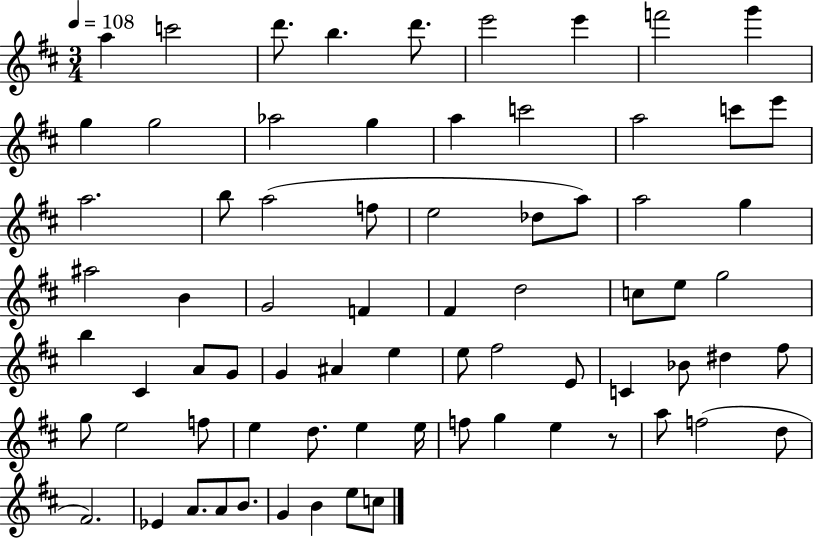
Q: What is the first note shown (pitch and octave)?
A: A5